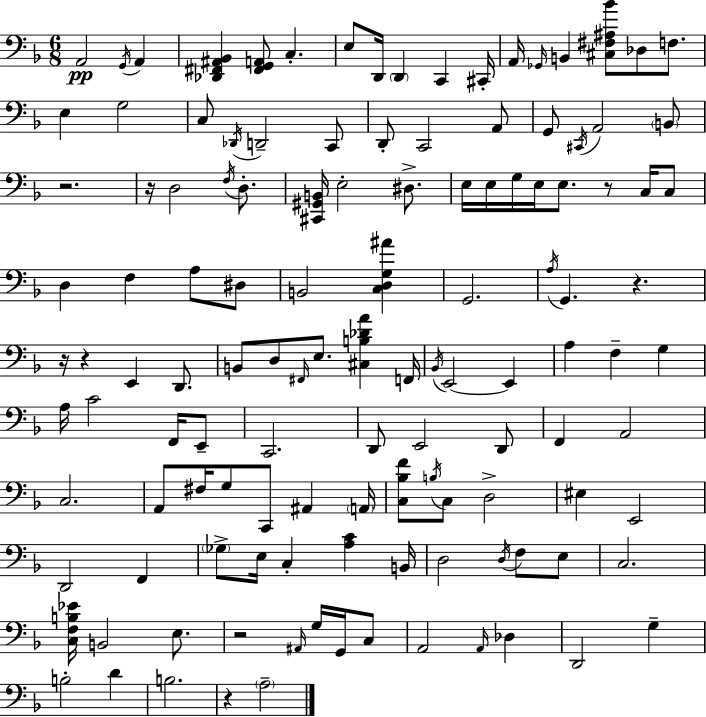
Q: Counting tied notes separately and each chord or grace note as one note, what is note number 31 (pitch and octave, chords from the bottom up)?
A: D3